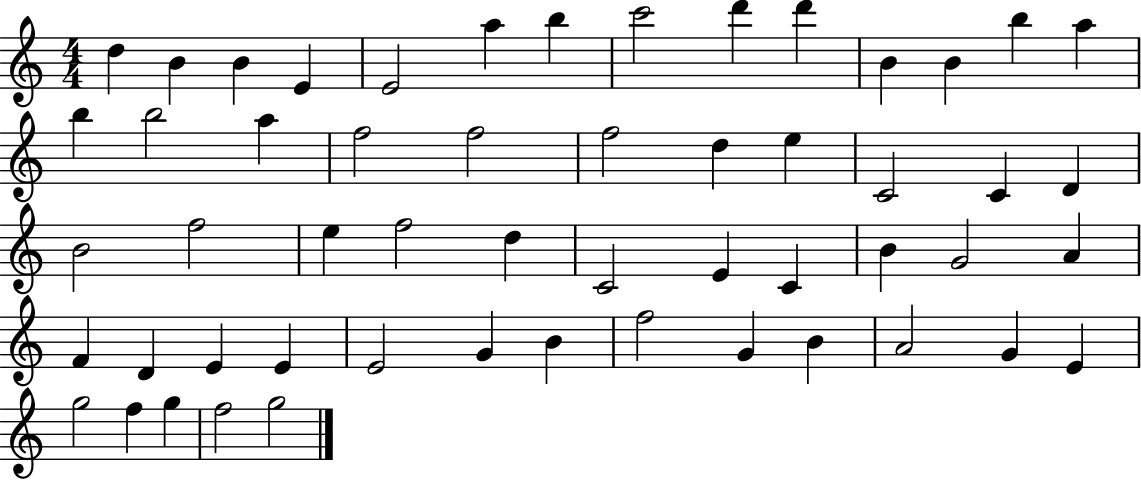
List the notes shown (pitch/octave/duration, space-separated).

D5/q B4/q B4/q E4/q E4/h A5/q B5/q C6/h D6/q D6/q B4/q B4/q B5/q A5/q B5/q B5/h A5/q F5/h F5/h F5/h D5/q E5/q C4/h C4/q D4/q B4/h F5/h E5/q F5/h D5/q C4/h E4/q C4/q B4/q G4/h A4/q F4/q D4/q E4/q E4/q E4/h G4/q B4/q F5/h G4/q B4/q A4/h G4/q E4/q G5/h F5/q G5/q F5/h G5/h